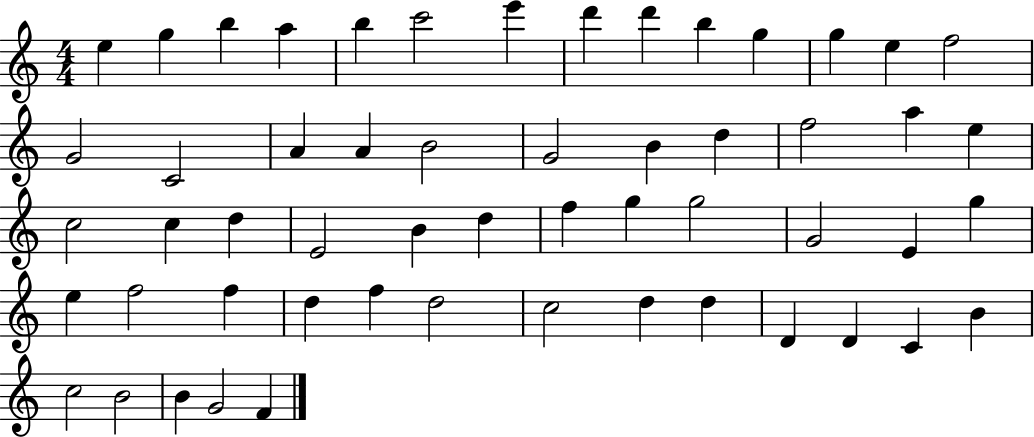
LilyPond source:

{
  \clef treble
  \numericTimeSignature
  \time 4/4
  \key c \major
  e''4 g''4 b''4 a''4 | b''4 c'''2 e'''4 | d'''4 d'''4 b''4 g''4 | g''4 e''4 f''2 | \break g'2 c'2 | a'4 a'4 b'2 | g'2 b'4 d''4 | f''2 a''4 e''4 | \break c''2 c''4 d''4 | e'2 b'4 d''4 | f''4 g''4 g''2 | g'2 e'4 g''4 | \break e''4 f''2 f''4 | d''4 f''4 d''2 | c''2 d''4 d''4 | d'4 d'4 c'4 b'4 | \break c''2 b'2 | b'4 g'2 f'4 | \bar "|."
}